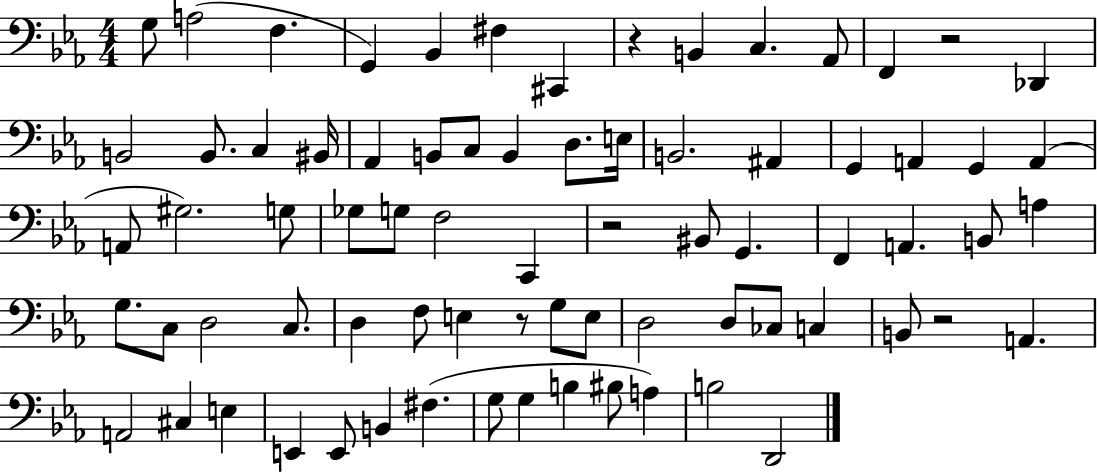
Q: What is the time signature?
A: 4/4